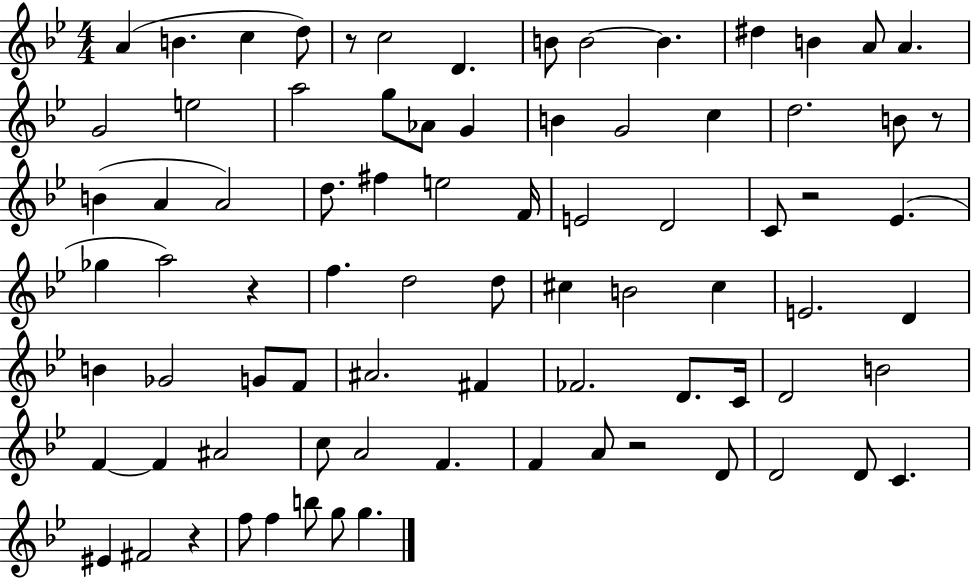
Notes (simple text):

A4/q B4/q. C5/q D5/e R/e C5/h D4/q. B4/e B4/h B4/q. D#5/q B4/q A4/e A4/q. G4/h E5/h A5/h G5/e Ab4/e G4/q B4/q G4/h C5/q D5/h. B4/e R/e B4/q A4/q A4/h D5/e. F#5/q E5/h F4/s E4/h D4/h C4/e R/h Eb4/q. Gb5/q A5/h R/q F5/q. D5/h D5/e C#5/q B4/h C#5/q E4/h. D4/q B4/q Gb4/h G4/e F4/e A#4/h. F#4/q Fb4/h. D4/e. C4/s D4/h B4/h F4/q F4/q A#4/h C5/e A4/h F4/q. F4/q A4/e R/h D4/e D4/h D4/e C4/q. E#4/q F#4/h R/q F5/e F5/q B5/e G5/e G5/q.